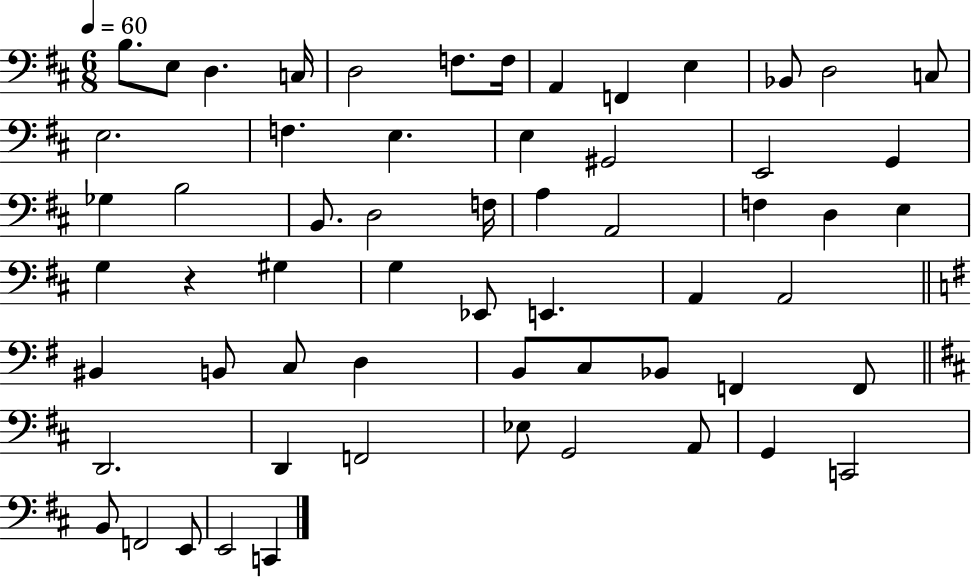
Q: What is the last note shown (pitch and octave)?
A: C2